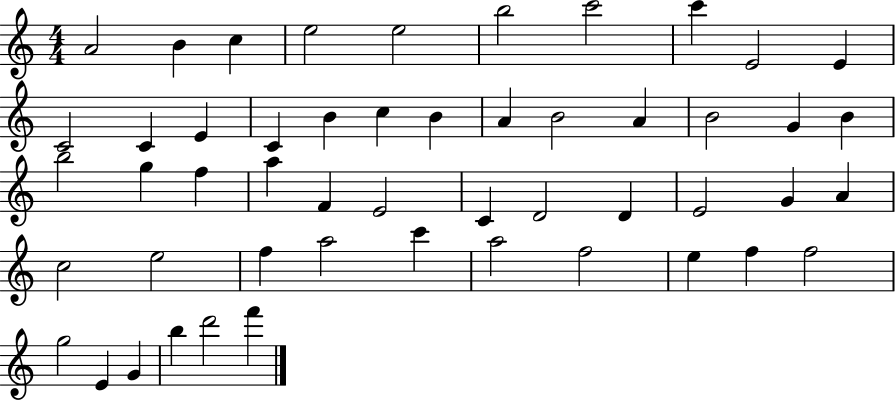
X:1
T:
M:4/4
L:1/8
K:C
A4 B2 c2 | e4 e4 | b4 c'4 | c'2 E4 E2 |
C4 C2 E2 | C2 B2 c2 B2 | A2 B4 A2 | B4 G2 B2 |
b4 g2 f2 | a2 F2 E4 | C2 D4 D2 | E4 G2 A2 |
c4 e4 | f2 a4 c'2 | a4 f4 | e2 f2 f4 |
g4 E2 G2 | b2 d'4 f'2 |]